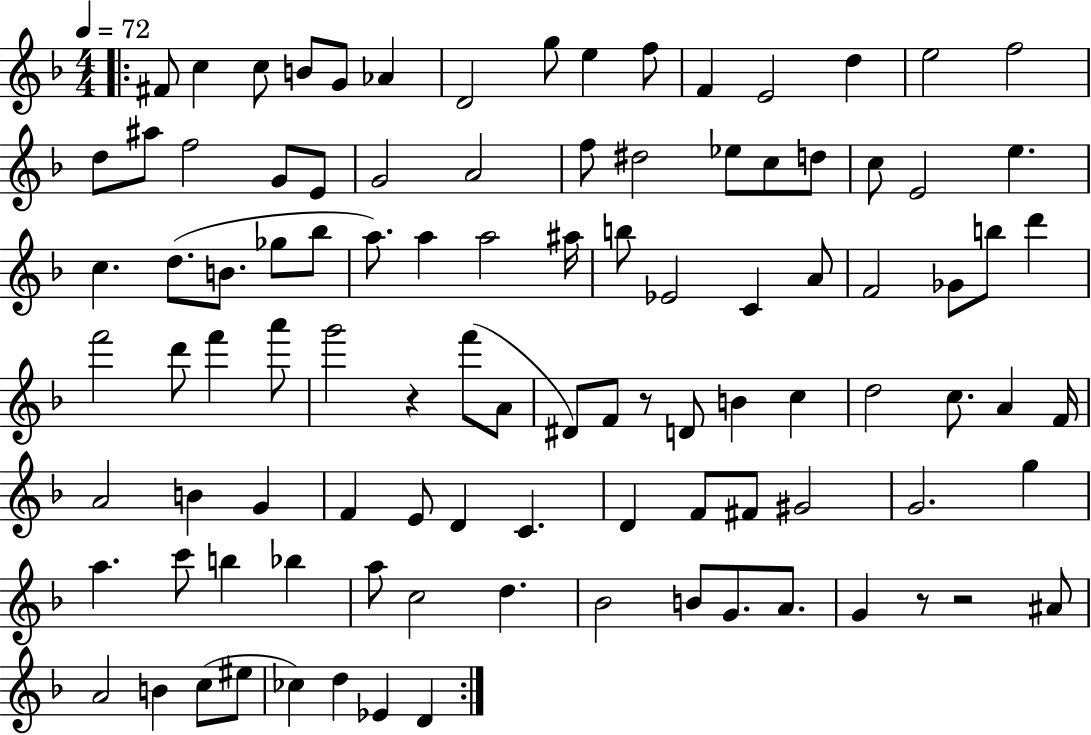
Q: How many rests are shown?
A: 4